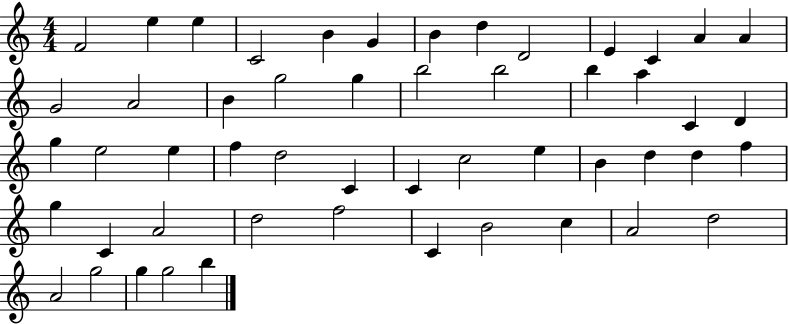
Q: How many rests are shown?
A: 0